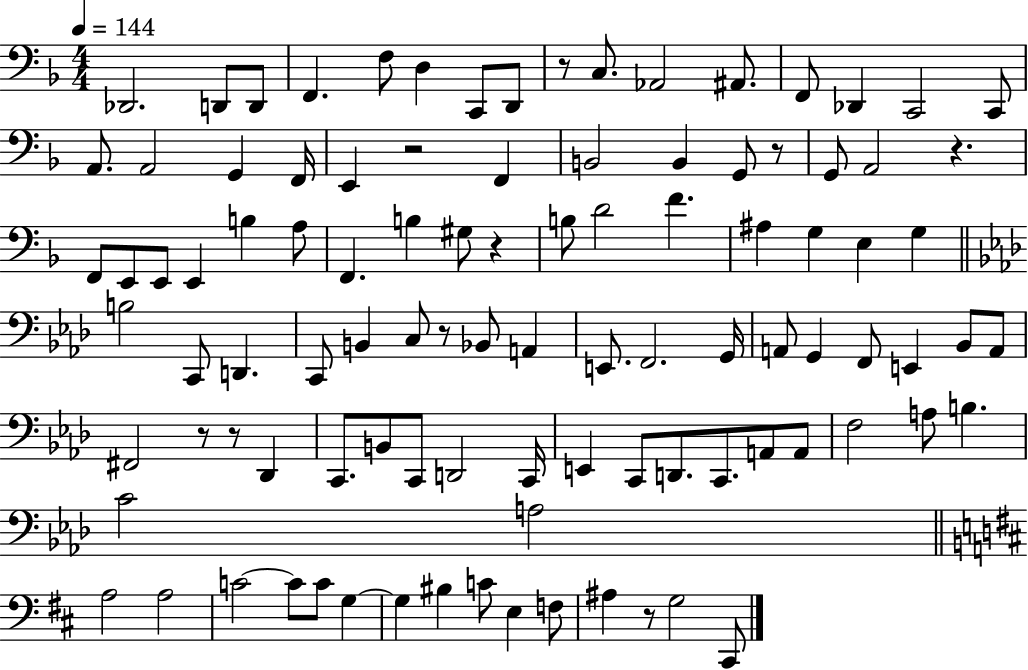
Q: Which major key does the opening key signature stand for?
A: F major